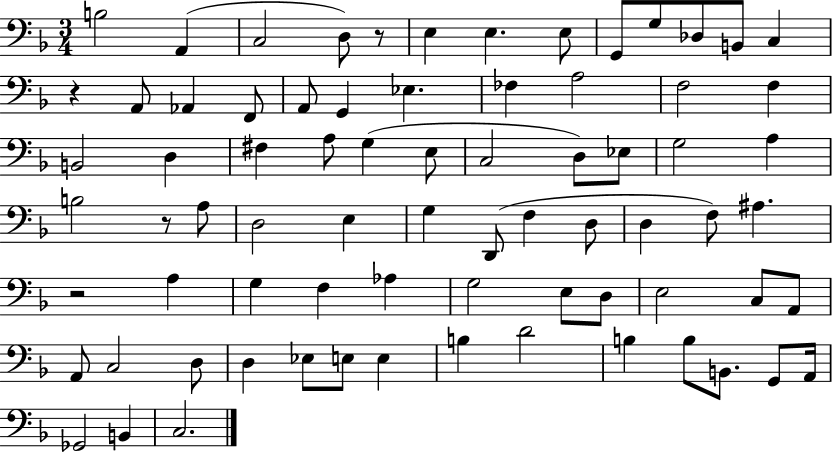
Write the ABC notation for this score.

X:1
T:
M:3/4
L:1/8
K:F clef=bass
=B,4 (A,,2 | C,4 D,) z | E,2 E,3 E, | G,, G, _D, =B,, C,2 |
z2 A,, _A,,2 F,, | A,, G,,2 _E,3 | _F,2 A,4 | F,4 F,2 |
=B,,4 D,2 | ^F,2 A, (G,2 E, | C,4 D,) _E, | G,4 A,2 |
=B,4 z A, | D,4 E,2 | G,2 (D,, F,2 D, | D,2 F,) ^A,3 |
z4 A,2 | G,2 F,2 _A,2 | G,4 E, D, | E,4 C, A,, |
A,, C,4 D, | D,2 _E, =E, =E,2 | =B,2 D4 | =B,2 =B, =B,,3/2 G,, A,,/2 |
_G,,4 =B,,2 | C,6 |]